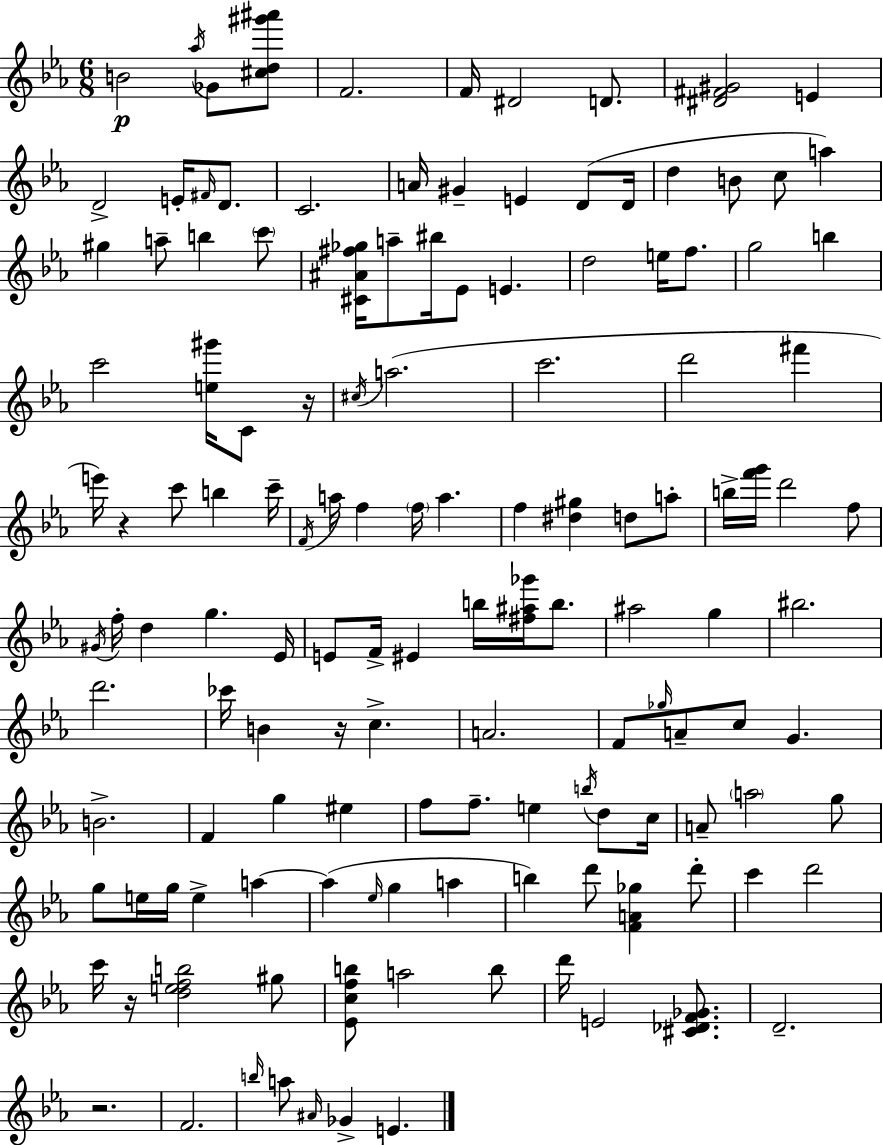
{
  \clef treble
  \numericTimeSignature
  \time 6/8
  \key ees \major
  b'2\p \acciaccatura { aes''16 } ges'8 <cis'' d'' gis''' ais'''>8 | f'2. | f'16 dis'2 d'8. | <dis' fis' gis'>2 e'4 | \break d'2-> e'16-. \grace { fis'16 } d'8. | c'2. | a'16 gis'4-- e'4 d'8( d'16 | d''4 b'8 c''8 a''4) | \break gis''4 a''8-- b''4 \parenthesize c'''8 | <cis' ais' fis'' ges''>16 a''8-- bis''16 ees'8 e'4. | d''2 e''16 f''8. | g''2 b''4 | \break c'''2 <e'' gis'''>16 c'8 r16 | \acciaccatura { cis''16 } a''2.( | c'''2. | d'''2 fis'''4 | \break e'''16) r4 c'''8 b''4 c'''16-- | \acciaccatura { f'16 } a''16 f''4 \parenthesize f''16 a''4. | f''4 <dis'' gis''>4 d''8 a''8-. | b''16-> <f''' g'''>16 d'''2 f''8 | \break \acciaccatura { gis'16 } f''16-. d''4 g''4. ees'16 | e'8 f'16-> eis'4 b''16 <fis'' ais'' ges'''>16 b''8. | ais''2 g''4 | bis''2. | \break d'''2. | ces'''16 b'4 r16 c''4.-> | a'2. | f'8 \grace { ges''16 } a'8-- c''8 g'4. | \break b'2.-> | f'4 g''4 eis''4 | f''8 f''8.-- e''4 \acciaccatura { b''16 } d''8 c''16 | a'8-- \parenthesize a''2 g''8 | \break g''8 e''16 g''16 e''4-> a''4~ | a''4( \grace { ees''16 } g''4 a''4 | b''4) d'''8 <f' a' ges''>4 d'''8-. | c'''4 d'''2 | \break c'''16 r16 <d'' e'' f'' b''>2 gis''8 | <ees' c'' f'' b''>8 a''2 b''8 | d'''16 e'2 <cis' des' f' ges'>8. | d'2.-- | \break r2. | f'2. | \grace { b''16 } a''8 \grace { ais'16 } ges'4-> e'4. | \bar "|."
}